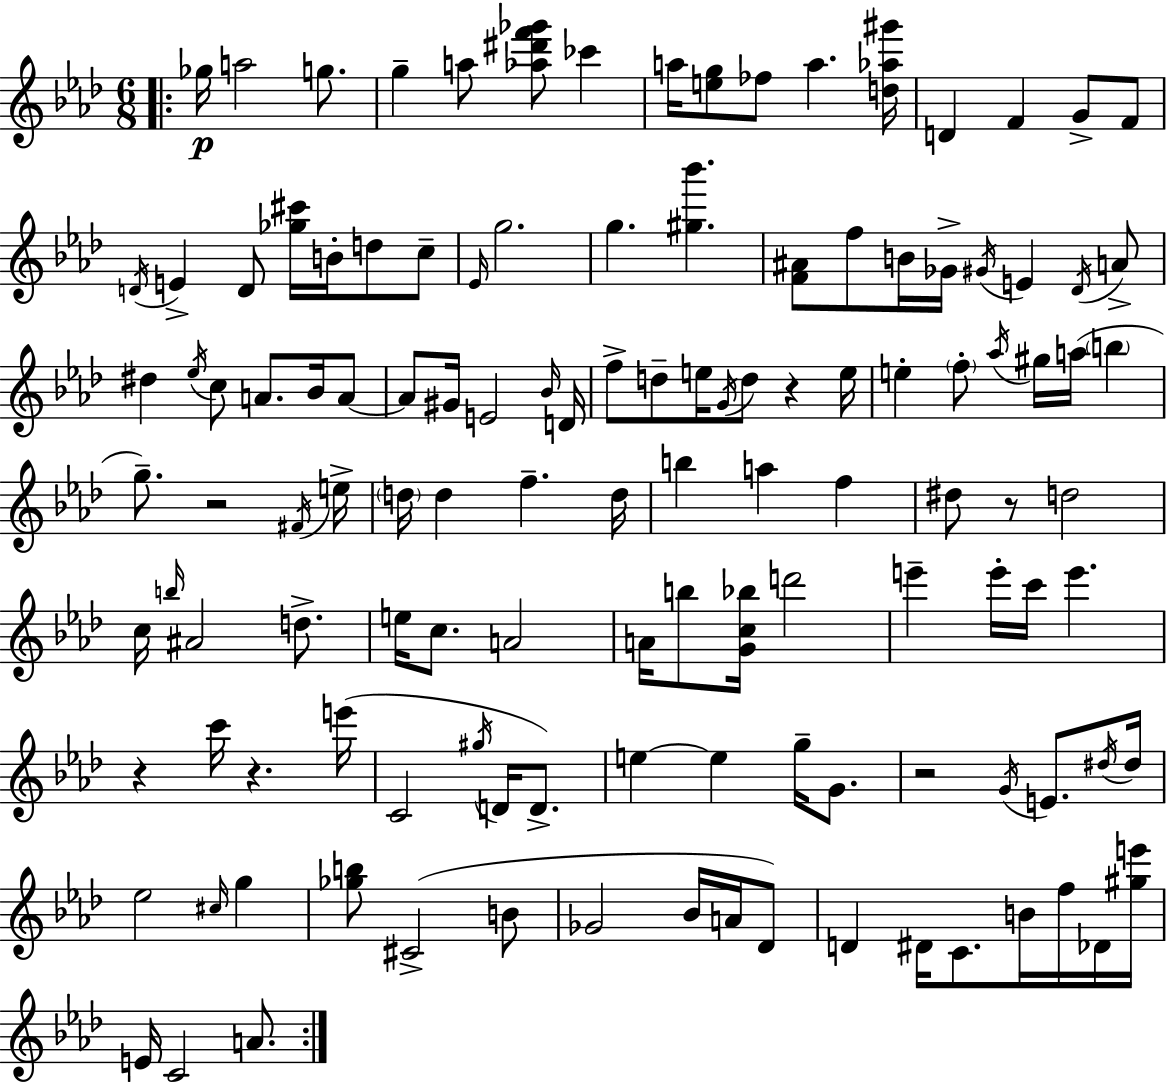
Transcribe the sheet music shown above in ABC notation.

X:1
T:
M:6/8
L:1/8
K:Ab
|: !p!_g/2 =a4 =g3/2 | !tenuto!g2 =a [_a^d'f'_g'] _c'2 | =a/2 [=eg] _f =a3 [=d_a^g']/2 | =D2 F2 !accent!G F |
{/=D/2} !accent!=E2 =D [_g^c']/2 .=B/2 =d !tenuto!=c | {E/2} g6 | g3 [^gb']3 | [F^A] f =B/2 !accent!_G/2 {/^G/2} =E2 {/D/2} !accent!=A |
^d2 {/e/2} c =A3/2 B/2 =A- | =A ^G/2 =E4 {B/2} =D/2 | !accent!f !tenuto!=d =e/2 {/G/2} =d z2 =e/2 | .=e2 .f {/a/2} ^g/2 (=a/2 =b2 |
!tenuto!g3/2) z4 {/^F/2} !accent!=e/2 | =d/2 =d2 !tenuto!f3 =d/2 | =b2 =a2 f2 | ^d z =d4 |
c/2 {=b/2} ^A4 !accent!=d3/2 | =e/2 c3/2 =A4 | =A/2 =b [Gc_b]/2 =d'4 | !tenuto!=e'2 .=e'/2 c'/2 =e'3 |
z2 c'/2 z3 (=e'/2 | C4 {/^g/2} =D/2 !accent!=D3/2) | =e2- =e2 !tenuto!g/2 G3/2 | z4 {/G/2} =E3/2 {/^d/2} ^d/2 |
e4 {^c/2} g2 | [_g=b] (!accent!^C4 =B | _G4 B/2 =A/2 D) | =D2 ^D/2 C3/2 =B/2 f/2 _D/2 [^g=e']/2 |
=E/2 C4 =A3/2 :|